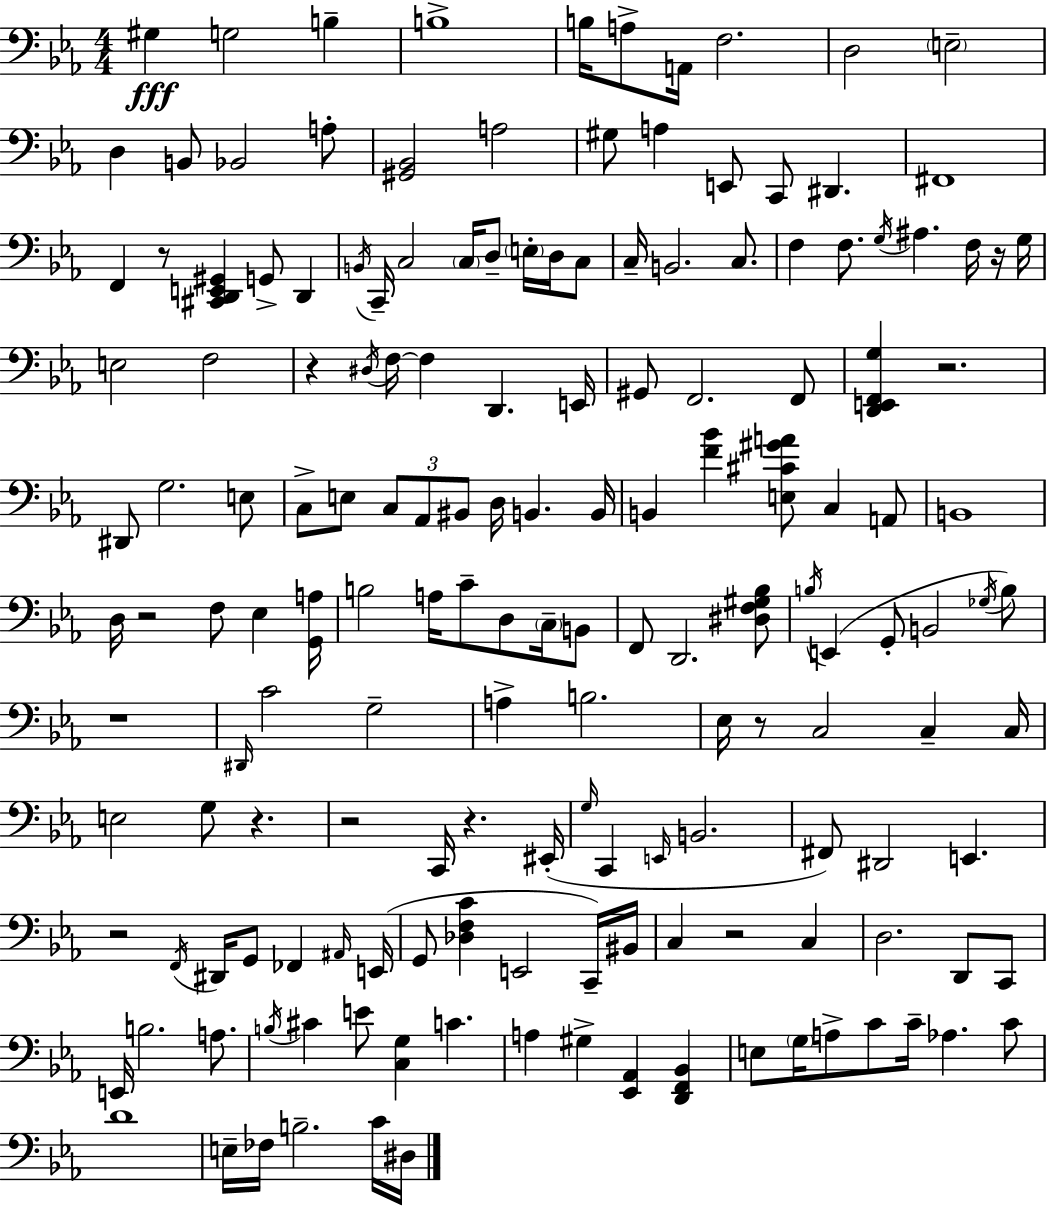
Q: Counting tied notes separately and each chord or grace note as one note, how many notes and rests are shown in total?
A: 163